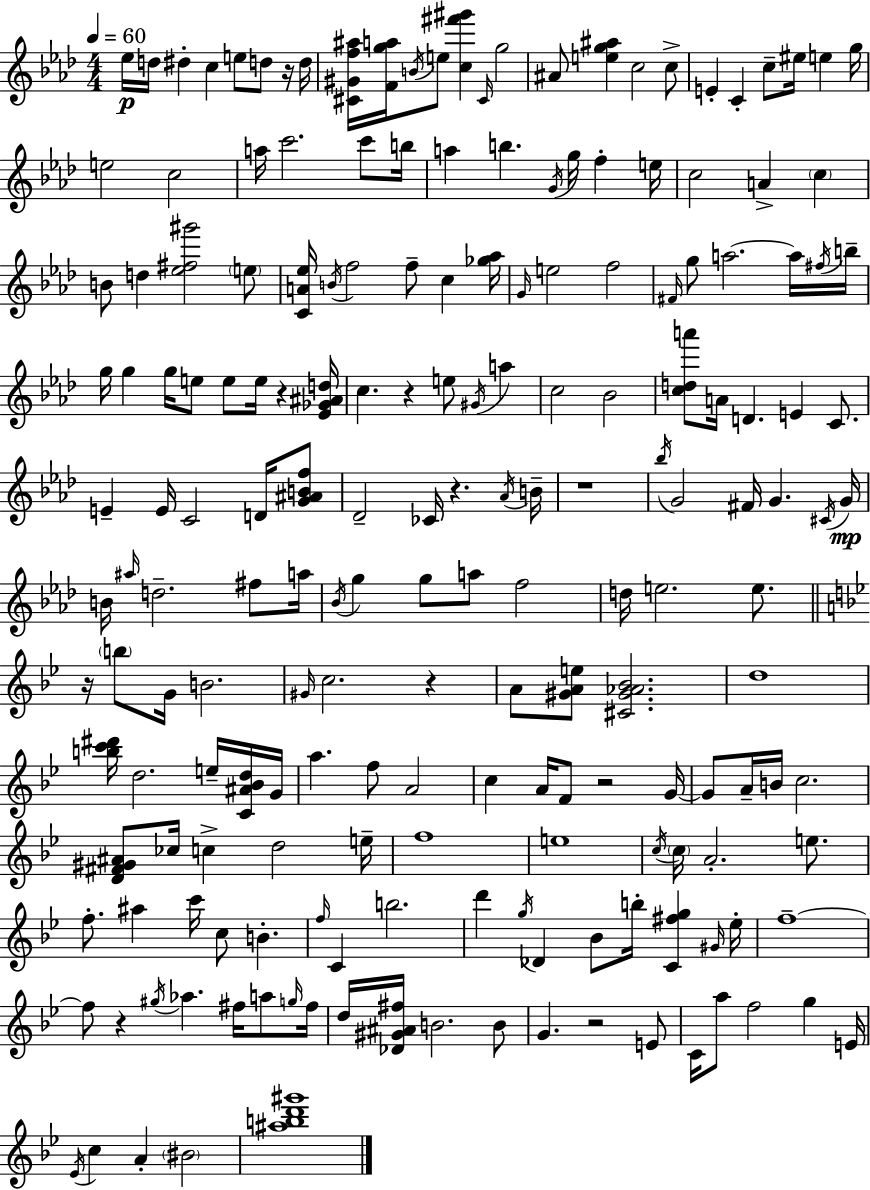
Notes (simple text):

Eb5/s D5/s D#5/q C5/q E5/e D5/e R/s D5/s [C#4,G#4,F5,A#5]/s [F4,G5,A5]/s {B4/s} E5/e [C5,F#6,G#6]/q {C#4/s} G5/h A#4/e [E5,G5,A#5]/q C5/h C5/e E4/q C4/q C5/e E#5/s E5/q G5/s E5/h C5/h A5/s C6/h. C6/e B5/s A5/q B5/q. {G4/s} G5/s F5/q E5/s C5/h A4/q C5/q B4/e D5/q [Eb5,F#5,G#6]/h E5/e [C4,A4,Eb5]/s {B4/s} F5/h F5/e C5/q [Gb5,Ab5]/s {G4/s} E5/h F5/h {F#4/s} G5/e A5/h. A5/s {F#5/s} B5/s G5/s G5/q G5/s E5/e E5/e E5/s R/q [Eb4,Gb4,A#4,D5]/s C5/q. R/q E5/e {G#4/s} A5/q C5/h Bb4/h [C5,D5,A6]/e A4/s D4/q. E4/q C4/e. E4/q E4/s C4/h D4/s [G4,A#4,B4,F5]/e Db4/h Cb4/s R/q. {Ab4/s} B4/s R/w {Bb5/s} G4/h F#4/s G4/q. {C#4/s} G4/s B4/s {A#5/s} D5/h. F#5/e A5/s {Bb4/s} G5/q G5/e A5/e F5/h D5/s E5/h. E5/e. R/s B5/e G4/s B4/h. {G#4/s} C5/h. R/q A4/e [G#4,A4,E5]/e [C#4,G#4,Ab4,Bb4]/h. D5/w [B5,C6,D#6]/s D5/h. E5/s [C4,A#4,Bb4,D5]/s G4/s A5/q. F5/e A4/h C5/q A4/s F4/e R/h G4/s G4/e A4/s B4/s C5/h. [D4,F#4,G#4,A#4]/e Cb5/s C5/q D5/h E5/s F5/w E5/w {C5/s} C5/s A4/h. E5/e. F5/e. A#5/q C6/s C5/e B4/q. {F5/s} C4/q B5/h. D6/q {G5/s} Db4/q Bb4/e B5/s [C4,F#5,G5]/q {G#4/s} Eb5/s F5/w F5/e R/q {G#5/s} Ab5/q. F#5/s A5/e {G5/s} F#5/s D5/s [Db4,G#4,A#4,F#5]/s B4/h. B4/e G4/q. R/h E4/e C4/s A5/e F5/h G5/q E4/s {Eb4/s} C5/q A4/q B#4/h [A#5,B5,D6,G#6]/w